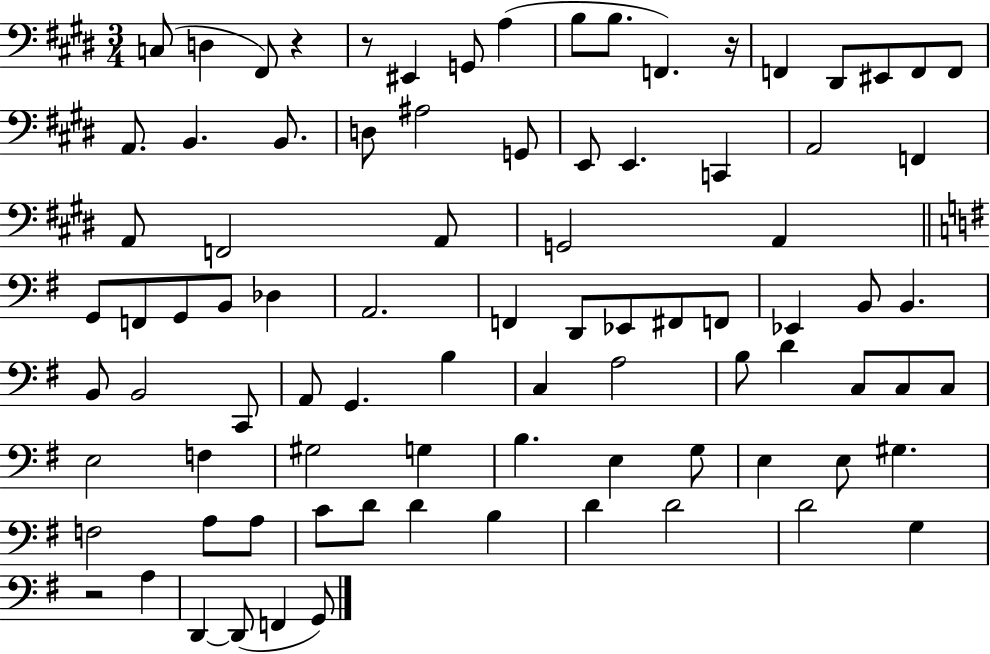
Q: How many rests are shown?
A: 4